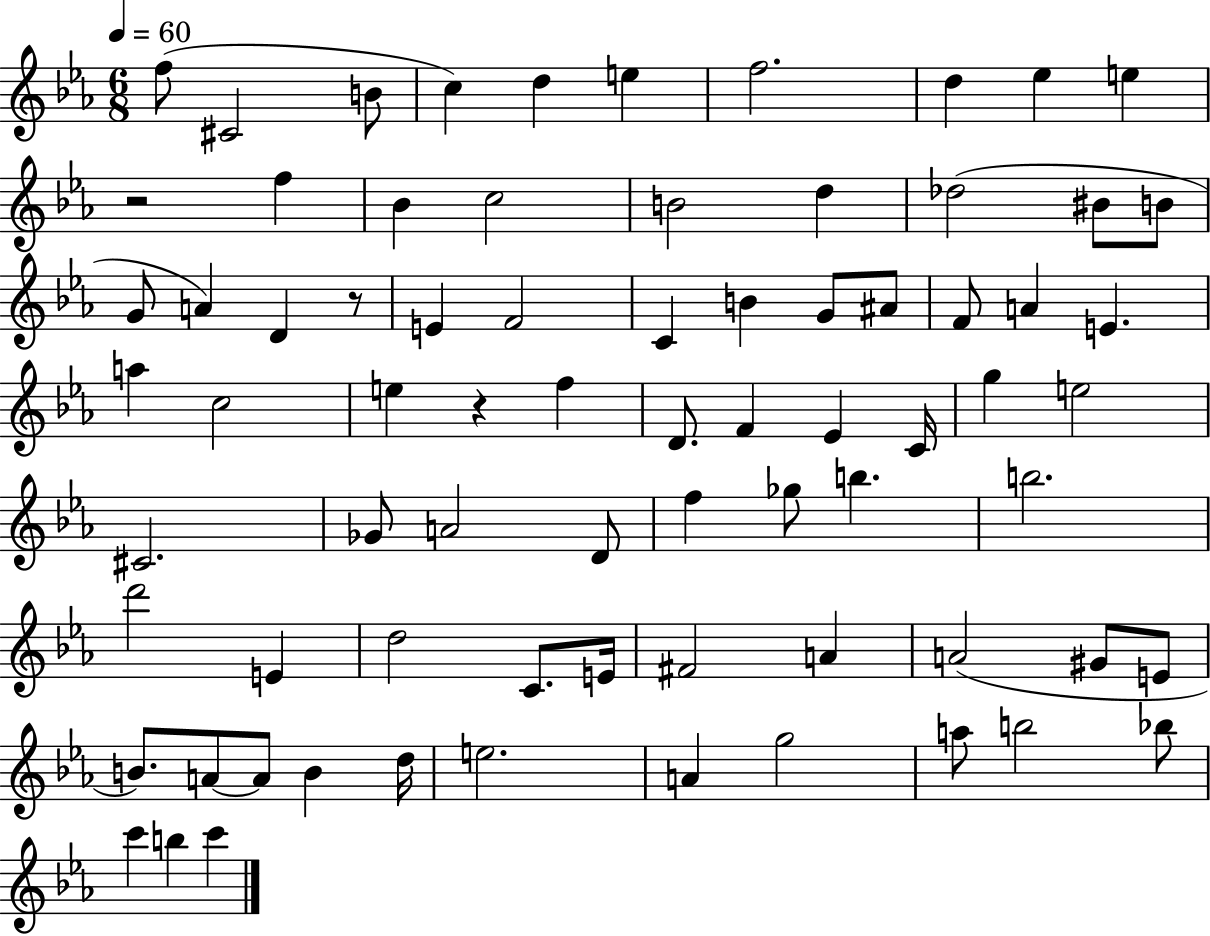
{
  \clef treble
  \numericTimeSignature
  \time 6/8
  \key ees \major
  \tempo 4 = 60
  f''8( cis'2 b'8 | c''4) d''4 e''4 | f''2. | d''4 ees''4 e''4 | \break r2 f''4 | bes'4 c''2 | b'2 d''4 | des''2( bis'8 b'8 | \break g'8 a'4) d'4 r8 | e'4 f'2 | c'4 b'4 g'8 ais'8 | f'8 a'4 e'4. | \break a''4 c''2 | e''4 r4 f''4 | d'8. f'4 ees'4 c'16 | g''4 e''2 | \break cis'2. | ges'8 a'2 d'8 | f''4 ges''8 b''4. | b''2. | \break d'''2 e'4 | d''2 c'8. e'16 | fis'2 a'4 | a'2( gis'8 e'8 | \break b'8.) a'8~ a'8 b'4 d''16 | e''2. | a'4 g''2 | a''8 b''2 bes''8 | \break c'''4 b''4 c'''4 | \bar "|."
}